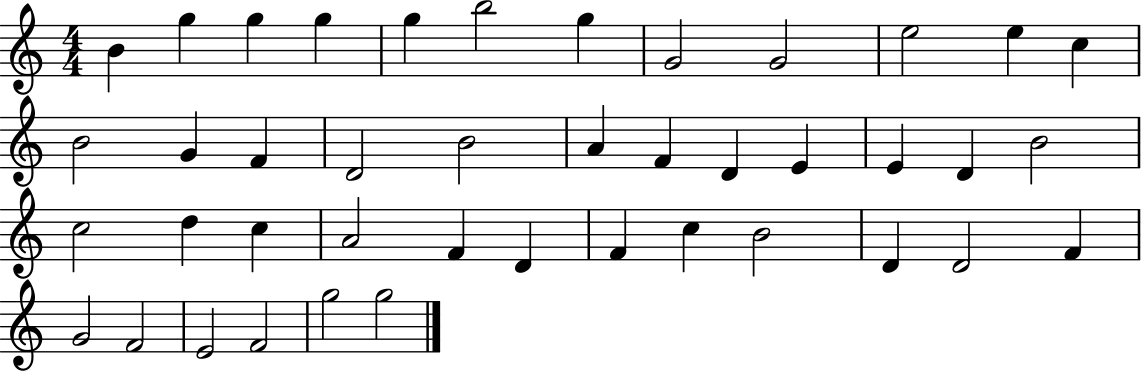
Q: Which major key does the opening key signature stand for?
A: C major